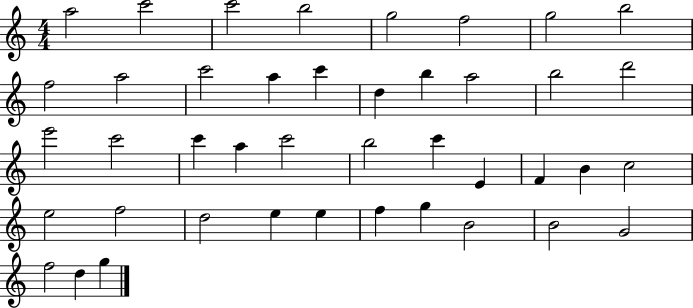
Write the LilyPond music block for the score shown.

{
  \clef treble
  \numericTimeSignature
  \time 4/4
  \key c \major
  a''2 c'''2 | c'''2 b''2 | g''2 f''2 | g''2 b''2 | \break f''2 a''2 | c'''2 a''4 c'''4 | d''4 b''4 a''2 | b''2 d'''2 | \break e'''2 c'''2 | c'''4 a''4 c'''2 | b''2 c'''4 e'4 | f'4 b'4 c''2 | \break e''2 f''2 | d''2 e''4 e''4 | f''4 g''4 b'2 | b'2 g'2 | \break f''2 d''4 g''4 | \bar "|."
}